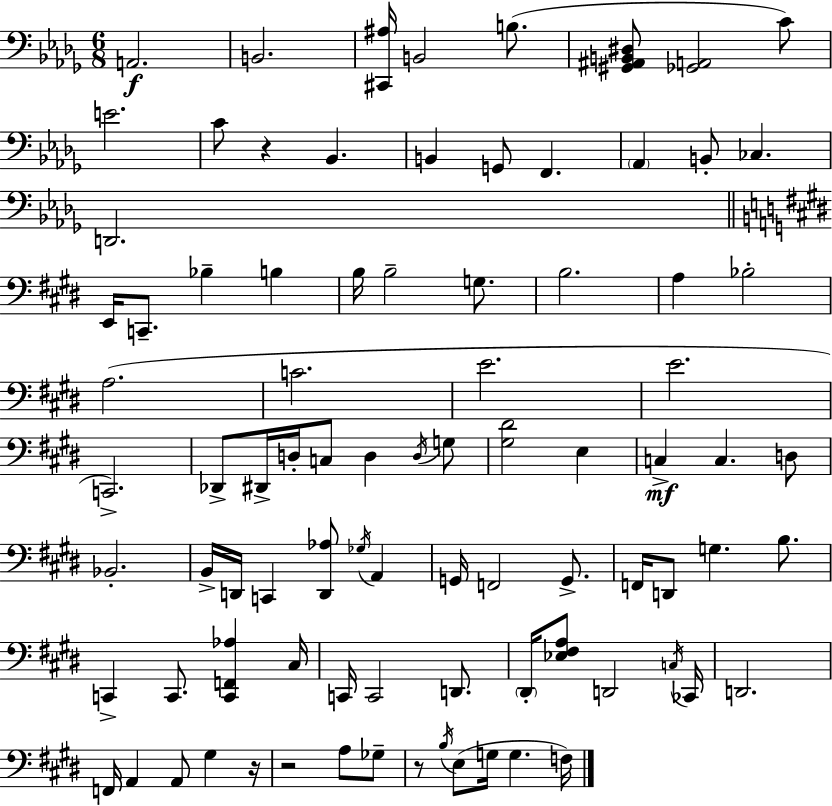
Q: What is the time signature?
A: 6/8